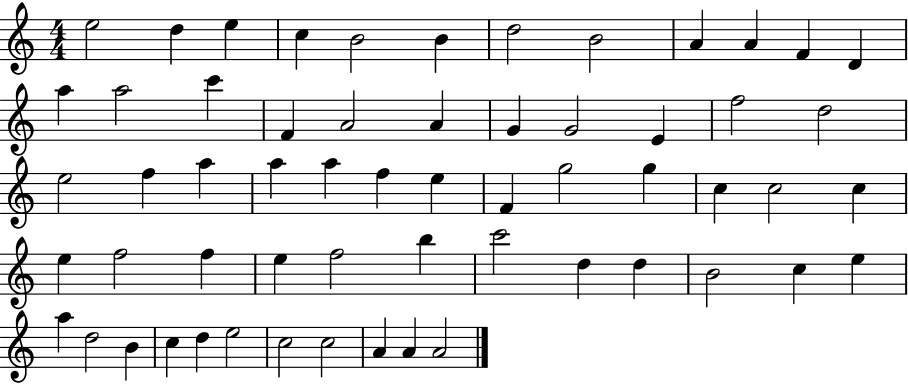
{
  \clef treble
  \numericTimeSignature
  \time 4/4
  \key c \major
  e''2 d''4 e''4 | c''4 b'2 b'4 | d''2 b'2 | a'4 a'4 f'4 d'4 | \break a''4 a''2 c'''4 | f'4 a'2 a'4 | g'4 g'2 e'4 | f''2 d''2 | \break e''2 f''4 a''4 | a''4 a''4 f''4 e''4 | f'4 g''2 g''4 | c''4 c''2 c''4 | \break e''4 f''2 f''4 | e''4 f''2 b''4 | c'''2 d''4 d''4 | b'2 c''4 e''4 | \break a''4 d''2 b'4 | c''4 d''4 e''2 | c''2 c''2 | a'4 a'4 a'2 | \break \bar "|."
}